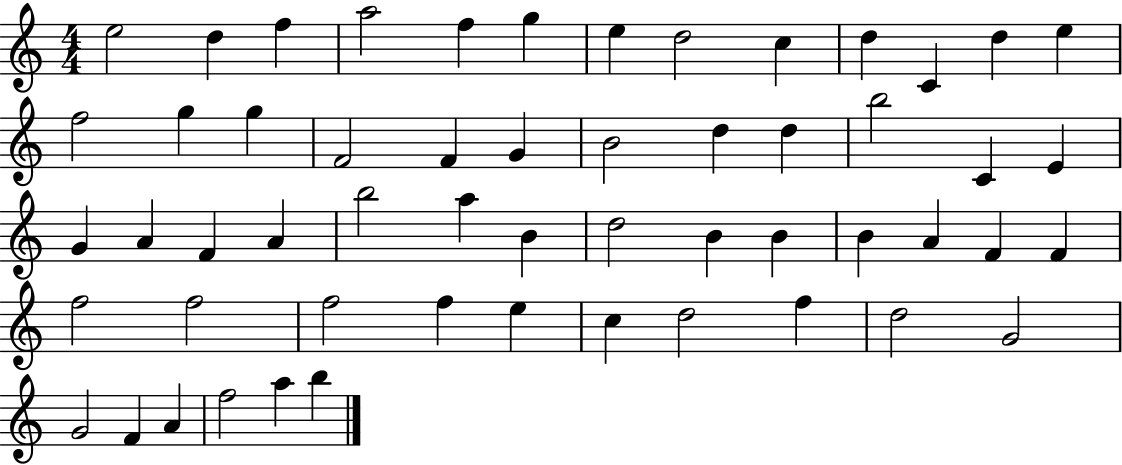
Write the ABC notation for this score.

X:1
T:
M:4/4
L:1/8
K:C
e4 d2 f2 | a4 f2 g2 | e2 d4 c2 | d2 C2 d2 e2 |
f4 g2 g2 | F4 F2 G2 | B4 d2 d2 | b4 C2 E2 |
G2 A2 F2 A2 | b4 a2 B2 | d4 B2 B2 | B2 A2 F2 F2 |
f4 f4 | f4 f2 e2 | c2 d4 f2 | d4 G4 |
G4 F2 A2 | f4 a2 b2 |]